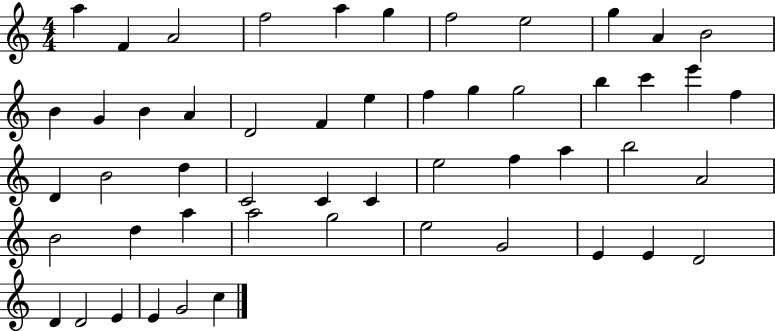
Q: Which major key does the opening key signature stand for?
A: C major